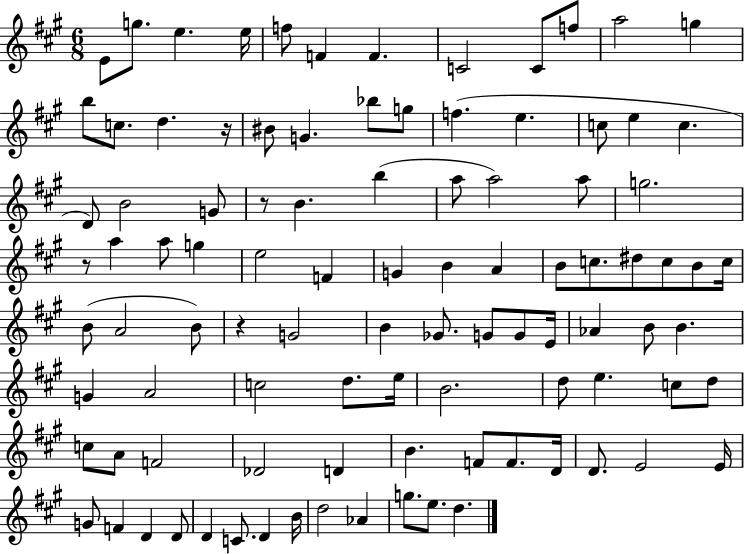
E4/e G5/e. E5/q. E5/s F5/e F4/q F4/q. C4/h C4/e F5/e A5/h G5/q B5/e C5/e. D5/q. R/s B#4/e G4/q. Bb5/e G5/e F5/q. E5/q. C5/e E5/q C5/q. D4/e B4/h G4/e R/e B4/q. B5/q A5/e A5/h A5/e G5/h. R/e A5/q A5/e G5/q E5/h F4/q G4/q B4/q A4/q B4/e C5/e. D#5/e C5/e B4/e C5/s B4/e A4/h B4/e R/q G4/h B4/q Gb4/e. G4/e G4/e E4/s Ab4/q B4/e B4/q. G4/q A4/h C5/h D5/e. E5/s B4/h. D5/e E5/q. C5/e D5/e C5/e A4/e F4/h Db4/h D4/q B4/q. F4/e F4/e. D4/s D4/e. E4/h E4/s G4/e F4/q D4/q D4/e D4/q C4/e. D4/q B4/s D5/h Ab4/q G5/e. E5/e. D5/q.